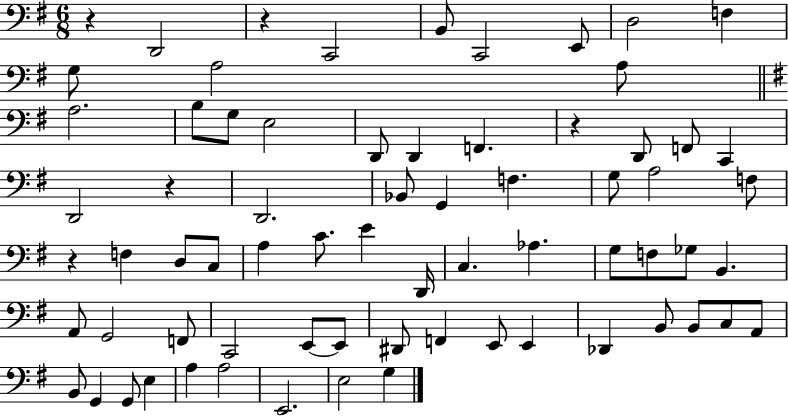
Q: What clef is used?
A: bass